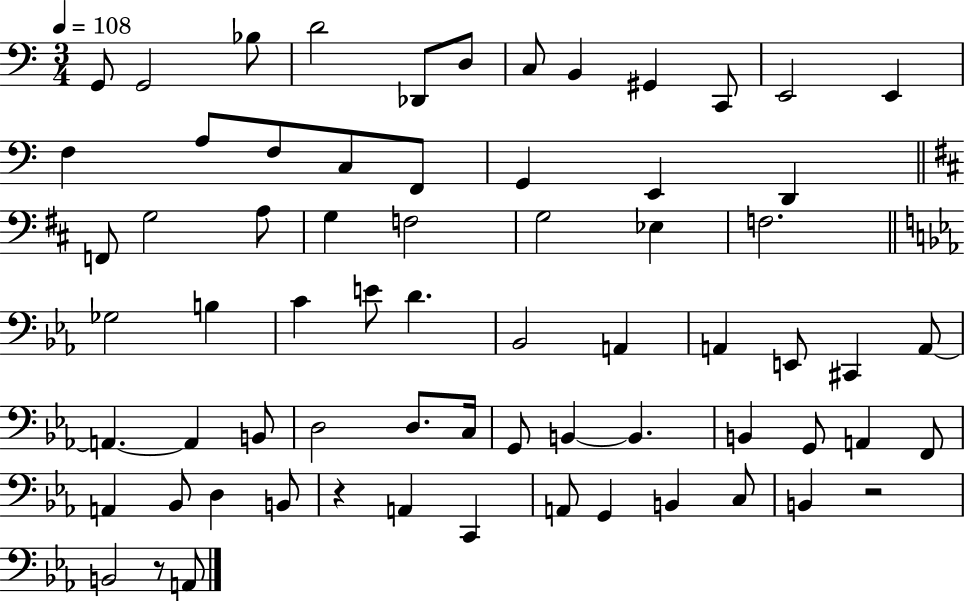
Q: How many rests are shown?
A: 3